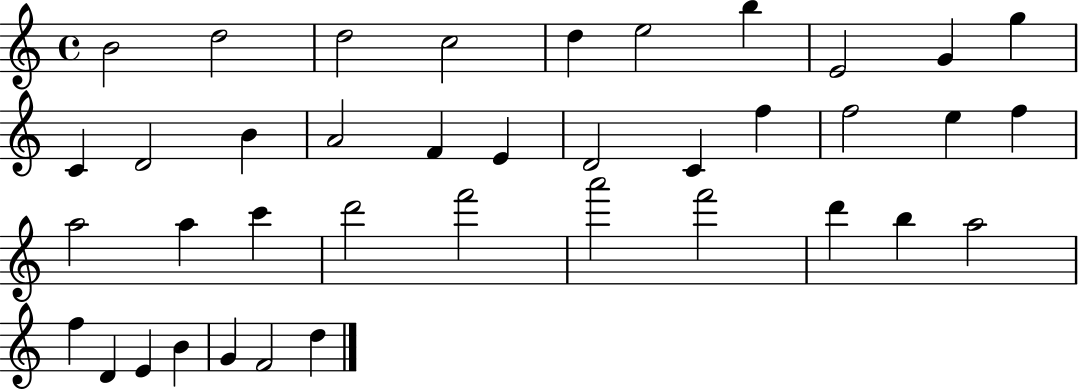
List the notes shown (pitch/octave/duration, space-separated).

B4/h D5/h D5/h C5/h D5/q E5/h B5/q E4/h G4/q G5/q C4/q D4/h B4/q A4/h F4/q E4/q D4/h C4/q F5/q F5/h E5/q F5/q A5/h A5/q C6/q D6/h F6/h A6/h F6/h D6/q B5/q A5/h F5/q D4/q E4/q B4/q G4/q F4/h D5/q